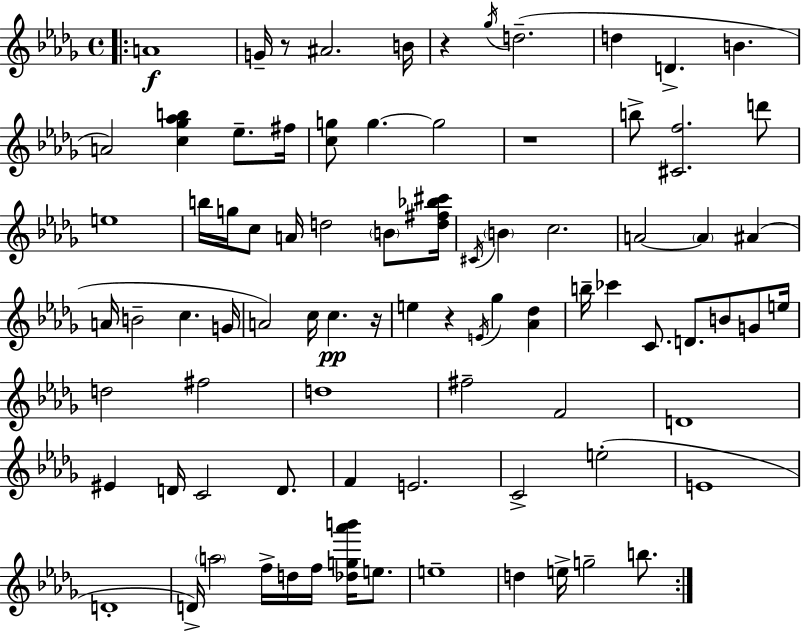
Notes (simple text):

A4/w G4/s R/e A#4/h. B4/s R/q {Gb5/s} D5/h. D5/q D4/q. B4/q. A4/h [C5,Gb5,Ab5,B5]/q Eb5/e. F#5/s [C5,G5]/e G5/q. G5/h R/w B5/e [C#4,F5]/h. D6/e E5/w B5/s G5/s C5/e A4/s D5/h B4/e [D5,F#5,Bb5,C#6]/s {C#4/s} B4/q C5/h. A4/h A4/q A#4/q A4/s B4/h C5/q. G4/s A4/h C5/s C5/q. R/s E5/q R/q {E4/s} Gb5/q [Ab4,Db5]/q B5/s Cb6/q C4/e. D4/e. B4/e G4/e E5/s D5/h F#5/h D5/w F#5/h F4/h D4/w E#4/q D4/s C4/h D4/e. F4/q E4/h. C4/h E5/h E4/w D4/w D4/s A5/h F5/s D5/s F5/s [Db5,G5,Ab6,B6]/s E5/e. E5/w D5/q E5/s G5/h B5/e.